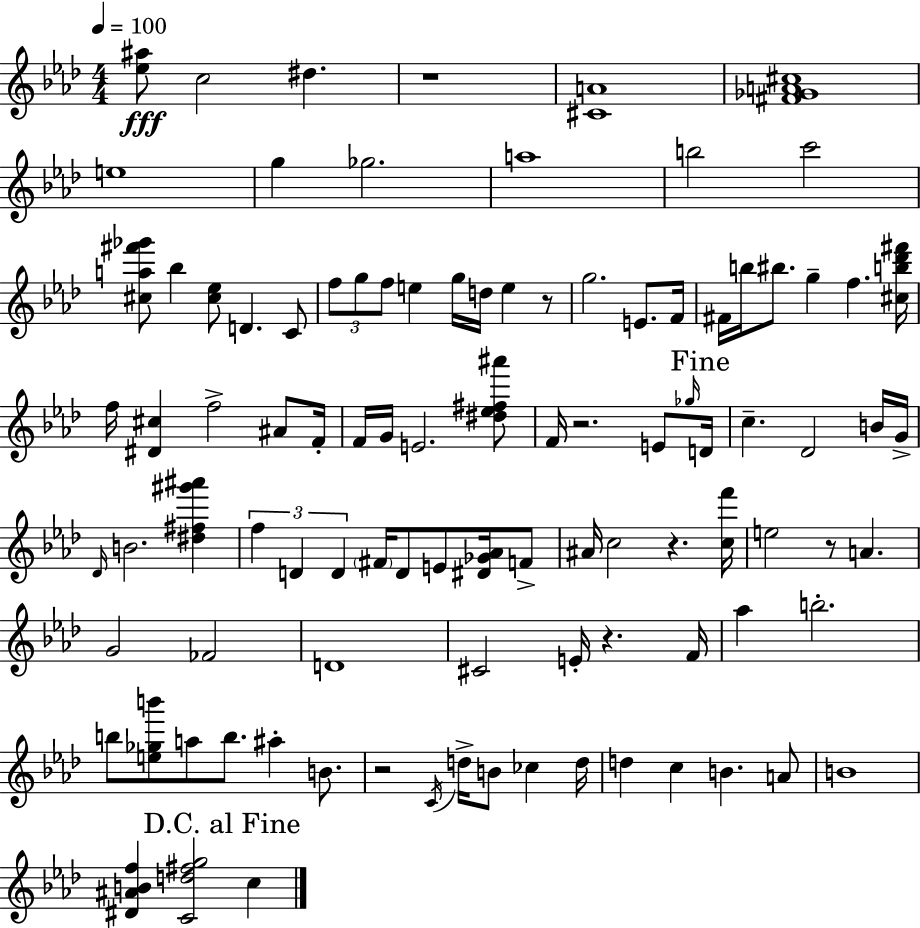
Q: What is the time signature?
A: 4/4